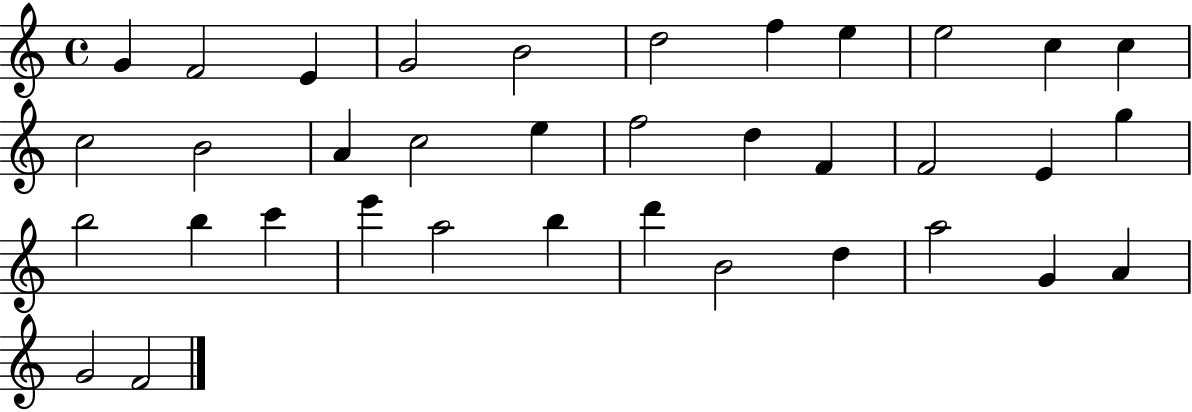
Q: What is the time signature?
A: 4/4